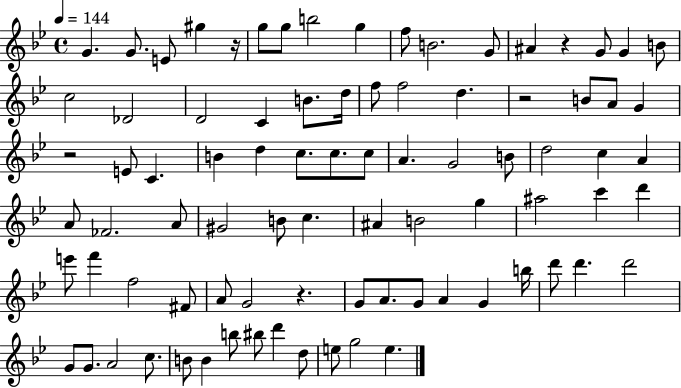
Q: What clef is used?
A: treble